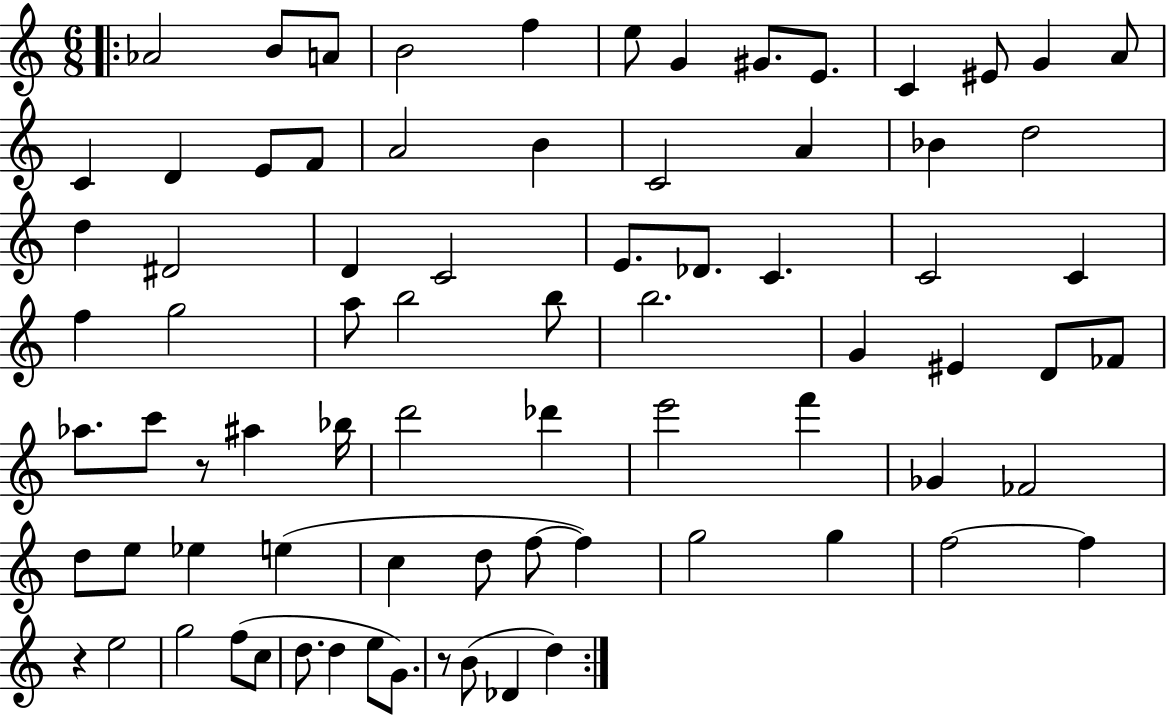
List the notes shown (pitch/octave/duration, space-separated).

Ab4/h B4/e A4/e B4/h F5/q E5/e G4/q G#4/e. E4/e. C4/q E#4/e G4/q A4/e C4/q D4/q E4/e F4/e A4/h B4/q C4/h A4/q Bb4/q D5/h D5/q D#4/h D4/q C4/h E4/e. Db4/e. C4/q. C4/h C4/q F5/q G5/h A5/e B5/h B5/e B5/h. G4/q E#4/q D4/e Fb4/e Ab5/e. C6/e R/e A#5/q Bb5/s D6/h Db6/q E6/h F6/q Gb4/q Fb4/h D5/e E5/e Eb5/q E5/q C5/q D5/e F5/e F5/q G5/h G5/q F5/h F5/q R/q E5/h G5/h F5/e C5/e D5/e. D5/q E5/e G4/e. R/e B4/e Db4/q D5/q